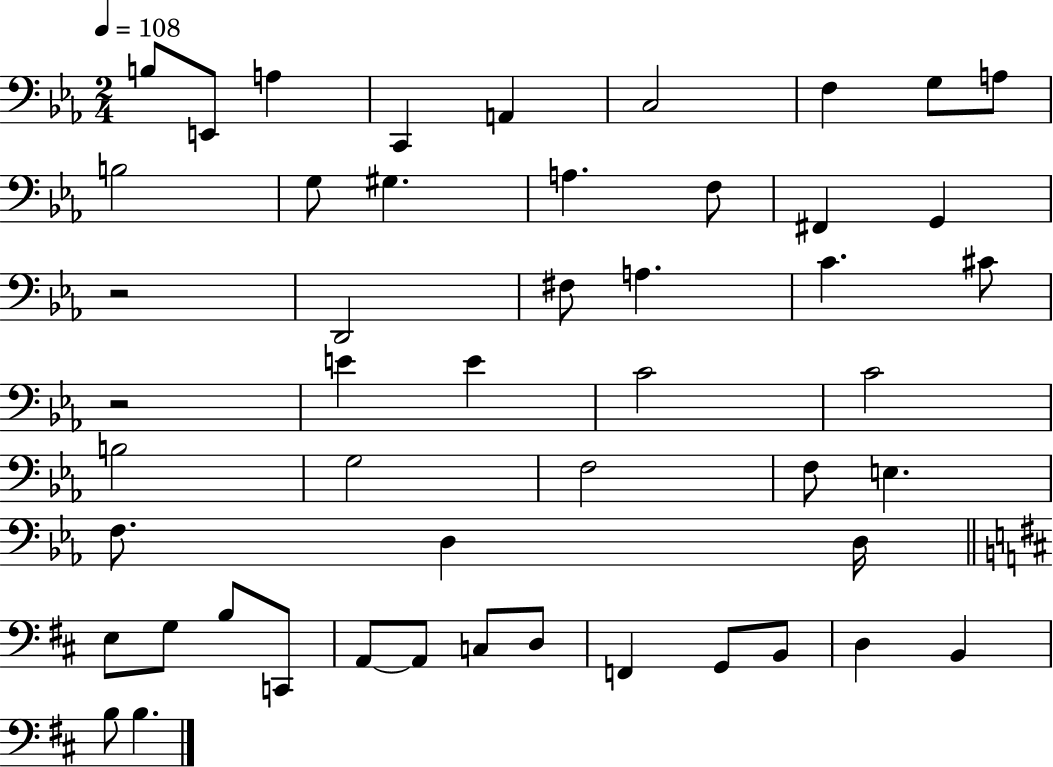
B3/e E2/e A3/q C2/q A2/q C3/h F3/q G3/e A3/e B3/h G3/e G#3/q. A3/q. F3/e F#2/q G2/q R/h D2/h F#3/e A3/q. C4/q. C#4/e R/h E4/q E4/q C4/h C4/h B3/h G3/h F3/h F3/e E3/q. F3/e. D3/q D3/s E3/e G3/e B3/e C2/e A2/e A2/e C3/e D3/e F2/q G2/e B2/e D3/q B2/q B3/e B3/q.